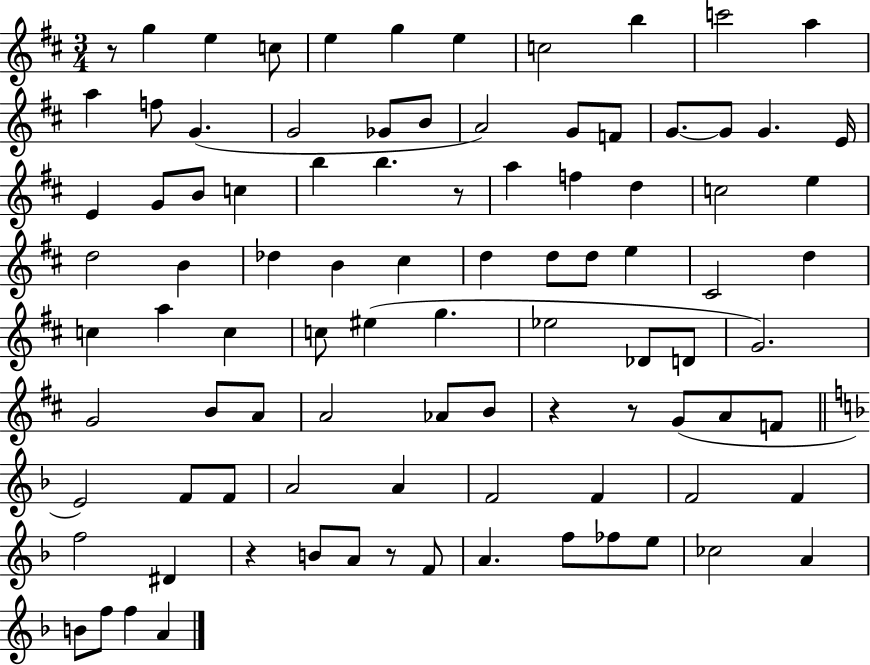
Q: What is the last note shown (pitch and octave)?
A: A4